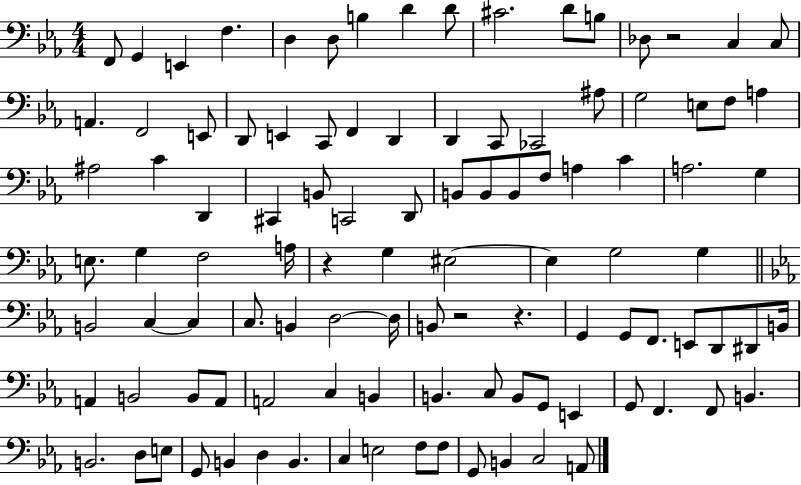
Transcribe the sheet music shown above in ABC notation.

X:1
T:
M:4/4
L:1/8
K:Eb clef=bass
F,, G,,2 =E,,2 F,3 | D,2 D, =B,2 D2 D | ^C6 D =B, | _D, z4 C,2 C, |
=A,,3 F,,4 =E,, | D,, =E,,2 C,, F,,2 D,,2 | D,,2 C,, _C,,4 ^A, | G,4 =E, F, =A,2 |
^A,4 C2 D,,2 | ^C,,2 =B,, =C,,4 D,, | =B,, =B,, =B,, F, =A,2 C2 | =A,6 G,2 |
=E,3/2 G,2 F,4 =A,/2 | z2 G,2 ^E,4- | ^E,2 G,4 G,2 ||
K:Cm clef=bass
=B,,4 C,2- C,2 | C,3/2 =B,,2 D,4- D,/2 | =B,, z4 z3 | G,,2 G,, F,,3/2 =E,, D,, ^D,, =B,,/2 |
=A,,2 =B,,4 =B,, =A,, | =A,,4 C,2 =B,,2 | =B,,3 C, =B,, G,, =E,,2 | G,, F,,3 F,, =B,,3 |
=B,,6 D, =E, | G,, =B,,2 D,2 =B,,3 | C,2 =E,4 F, F, | G,, =B,,2 C,4 =A,, |]